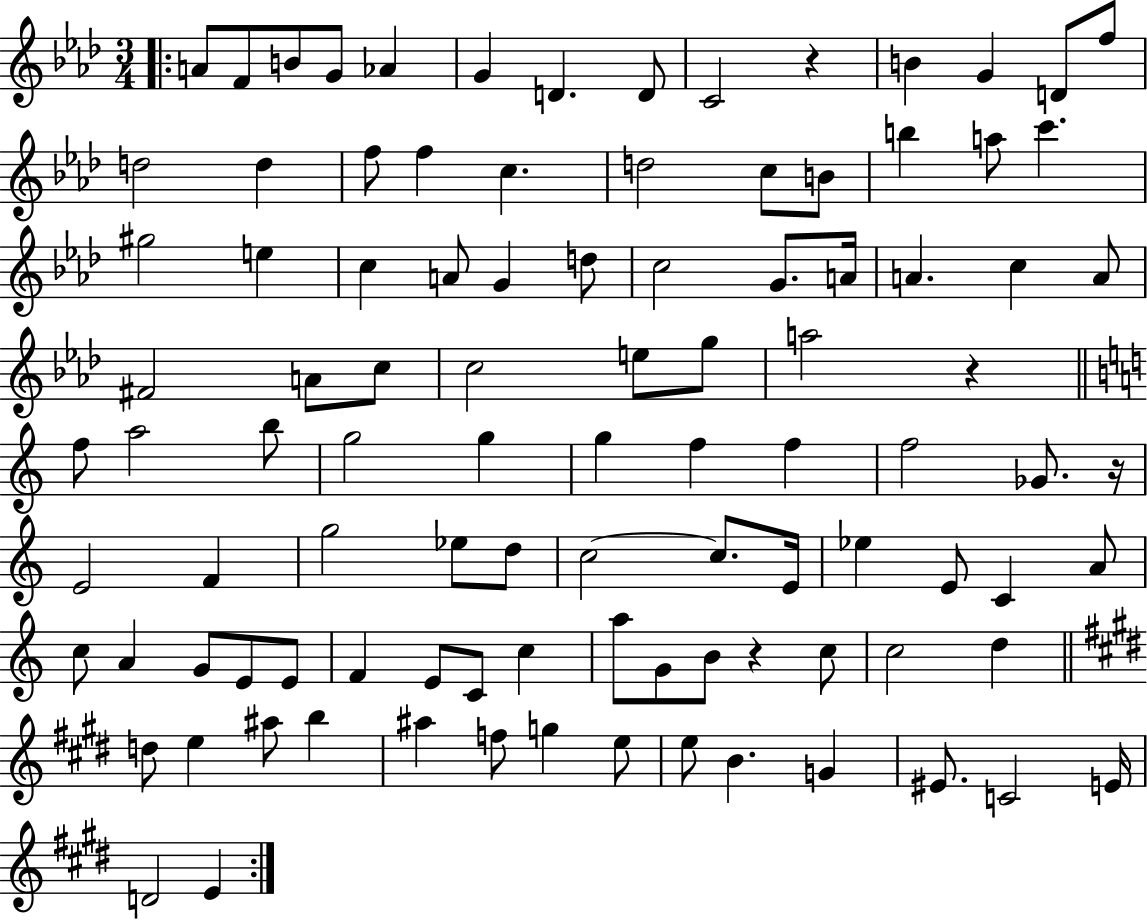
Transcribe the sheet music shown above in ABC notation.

X:1
T:
M:3/4
L:1/8
K:Ab
|: =A F =B G _A2 | G2 =D3 =D | C4 z2 | =B2 G2 =D f |
=d4 =d2 | f f2 c3 | =d4 c =B | =b2 =a c'3 |
^g4 =e2 | c2 =A G2 =d | c4 G3/2 =A/2 | =A3 c2 =A |
^F4 =A c | c4 =e g | =a4 z2 ||
K:Am
f a4 b | g4 g2 | g2 f2 f2 | f4 _G3/2 z/2 |
E4 F2 | g4 _e d | c4- c3/2 E/2 | _e2 =E C2 A |
c A2 G E E | F2 E C c2 | a G B z2 c | c4 d2 ||
K:E
=d e2 ^a b2 | ^a2 =f =g2 e | e B3 =G2 | ^E3/2 =C4 =E/2 |
=D4 E2 :|